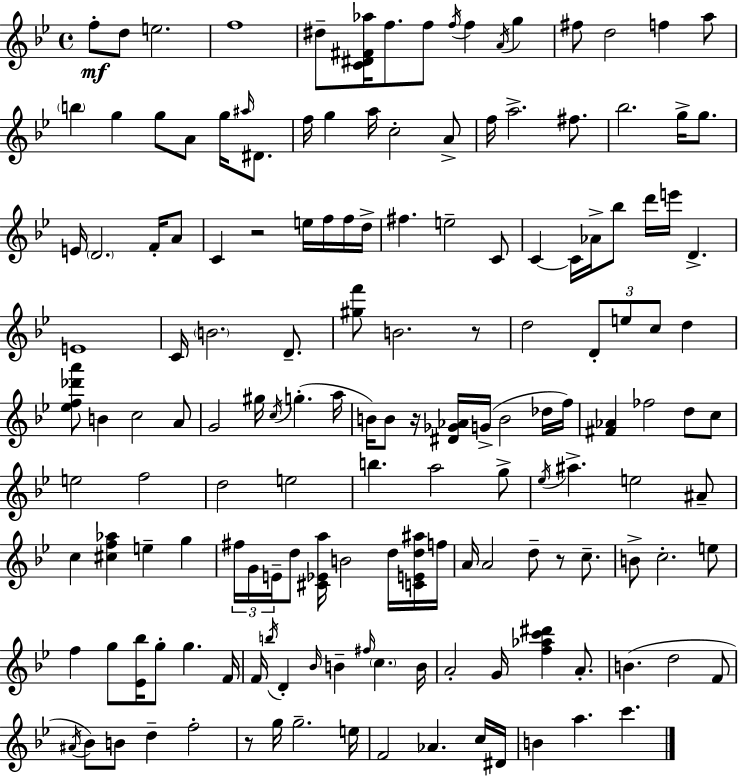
X:1
T:
M:C
L:1/8
K:Gm
!mf!.f d =e6 | f8 | !tenuto!^d [C^D^F_a]/2 =f3/2 =f {/=f/2} =f2 {/=A/2} g2 | ^f d4 =f2 a |
=b2 g2 g A g/2 {^a/2} ^D3/2 | f/2 g2 a/2 .c4 !accent!A | f/2 !accent!a6 ^f3/2 | b6 !accent!g/2 g3/2 |
=E/2 D6 .F/2 A | C2 z4 =e/2 f/2 f/2 !accent!d/2 | ^f3 !tenuto!=e4 C | C2- C/2 !accent!_A/2 b d'/2 =e'/2 !accent!D3 |
=E8 | C/2 =B6 !tenuto!D3/2 | [^gf'] =B6 z | d4 (3.D =e c d2 |
[ef_d'a'] =B2 c4 A | G4 ^g/2 {/c/2} (.=g3 a/2 | =B/2) =B z/2 [^D_G_A]/2 (!accent!=G/2 =B4 _d/2 f/2) | [^F_A]2 _f4 d c |
=e4 f4 | d4 =e4 | =b3 a4 !accent!g | {/e/2} !accent!^a3 =e4 !tenuto!^A |
c2 [^cf_a]2 !tenuto!=e2 g2 | (3^f/2 G/2 !tenuto!=E/2 d [^C_Ea]/2 =B4 d/2 [=C=Ed^a]/2 =f/2 | A/2 A4 !tenuto!d z !tenuto!c3/2 | !accent!=B .c6 =e |
f2 g [Eb]/2 .g g3 F/2 | F/2 {/=b/2} .D2 {_B/2} !tenuto!=B2 {^f/2} c3 =B/2 | .A4 G/2 [f_ac'^d']2 .=A3/2 | (=B3 d4 F |
{/^A/2} B) =B !tenuto!d2 .f4 | z g/2 !tenuto!g6 =e/2 | F4 _A3 c/2 ^D/2 | =B2 a3 c'3 |]